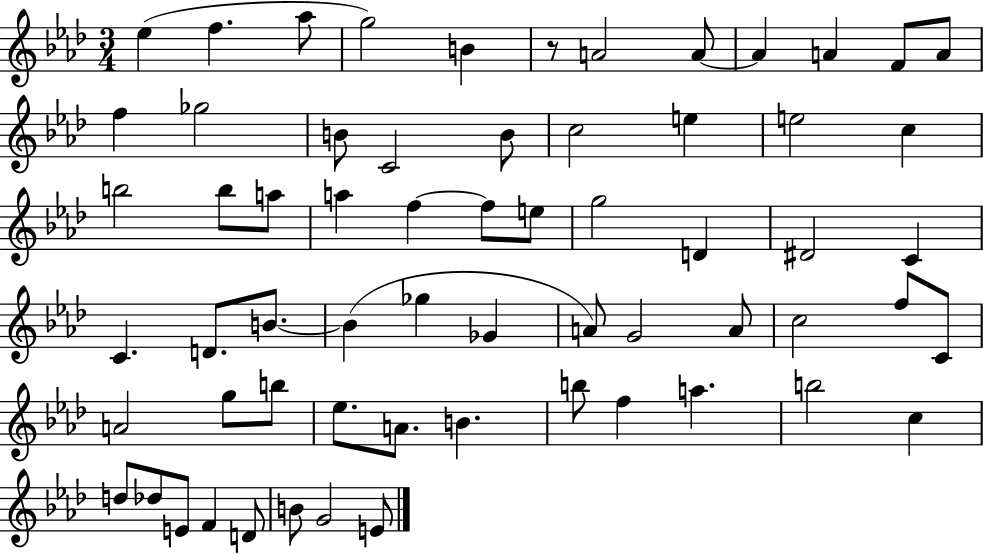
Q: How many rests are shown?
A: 1